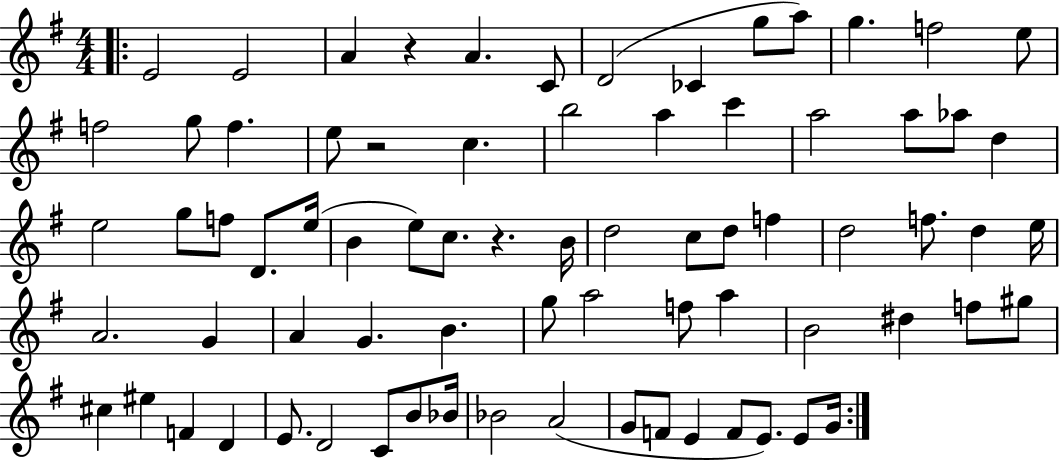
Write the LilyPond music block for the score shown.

{
  \clef treble
  \numericTimeSignature
  \time 4/4
  \key g \major
  \repeat volta 2 { \bar ".|:" e'2 e'2 | a'4 r4 a'4. c'8 | d'2( ces'4 g''8 a''8) | g''4. f''2 e''8 | \break f''2 g''8 f''4. | e''8 r2 c''4. | b''2 a''4 c'''4 | a''2 a''8 aes''8 d''4 | \break e''2 g''8 f''8 d'8. e''16( | b'4 e''8) c''8. r4. b'16 | d''2 c''8 d''8 f''4 | d''2 f''8. d''4 e''16 | \break a'2. g'4 | a'4 g'4. b'4. | g''8 a''2 f''8 a''4 | b'2 dis''4 f''8 gis''8 | \break cis''4 eis''4 f'4 d'4 | e'8. d'2 c'8 b'8 bes'16 | bes'2 a'2( | g'8 f'8 e'4 f'8 e'8.) e'8 g'16 | \break }
}